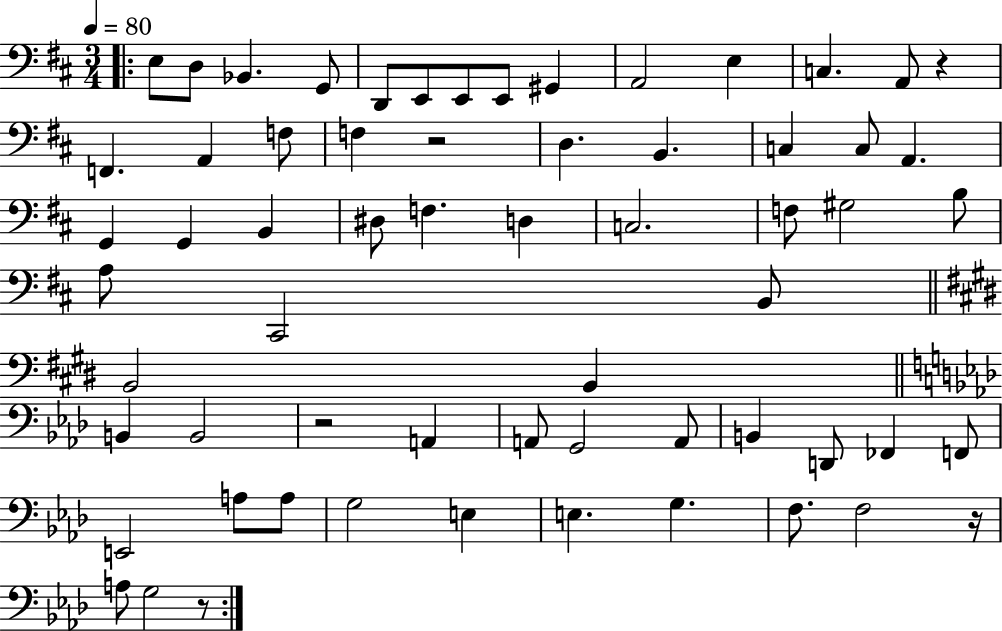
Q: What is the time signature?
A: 3/4